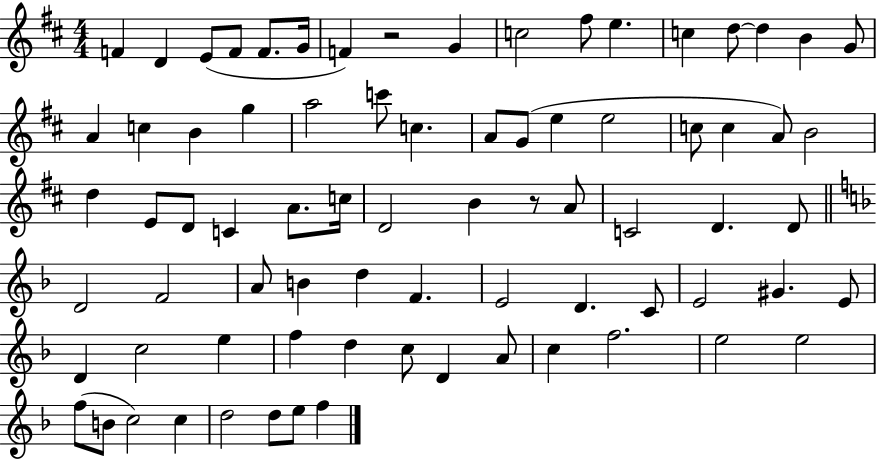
F4/q D4/q E4/e F4/e F4/e. G4/s F4/q R/h G4/q C5/h F#5/e E5/q. C5/q D5/e D5/q B4/q G4/e A4/q C5/q B4/q G5/q A5/h C6/e C5/q. A4/e G4/e E5/q E5/h C5/e C5/q A4/e B4/h D5/q E4/e D4/e C4/q A4/e. C5/s D4/h B4/q R/e A4/e C4/h D4/q. D4/e D4/h F4/h A4/e B4/q D5/q F4/q. E4/h D4/q. C4/e E4/h G#4/q. E4/e D4/q C5/h E5/q F5/q D5/q C5/e D4/q A4/e C5/q F5/h. E5/h E5/h F5/e B4/e C5/h C5/q D5/h D5/e E5/e F5/q